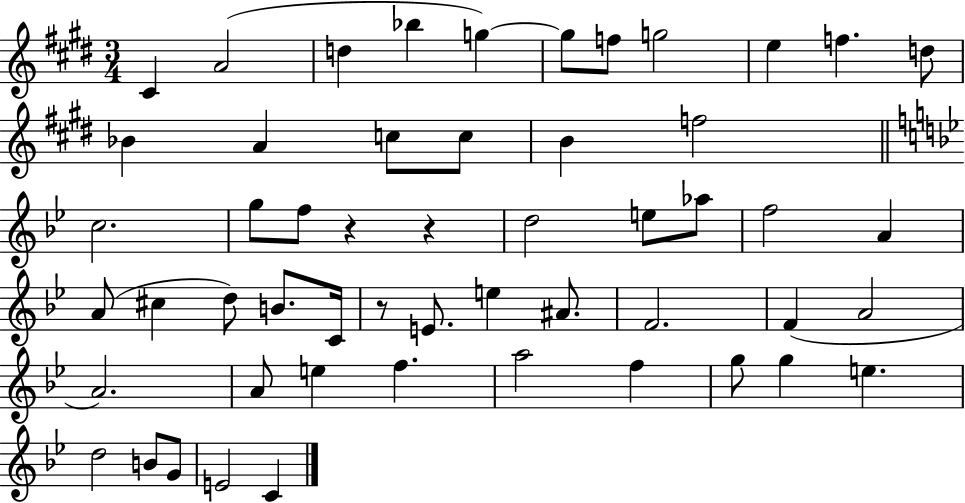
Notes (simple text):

C#4/q A4/h D5/q Bb5/q G5/q G5/e F5/e G5/h E5/q F5/q. D5/e Bb4/q A4/q C5/e C5/e B4/q F5/h C5/h. G5/e F5/e R/q R/q D5/h E5/e Ab5/e F5/h A4/q A4/e C#5/q D5/e B4/e. C4/s R/e E4/e. E5/q A#4/e. F4/h. F4/q A4/h A4/h. A4/e E5/q F5/q. A5/h F5/q G5/e G5/q E5/q. D5/h B4/e G4/e E4/h C4/q